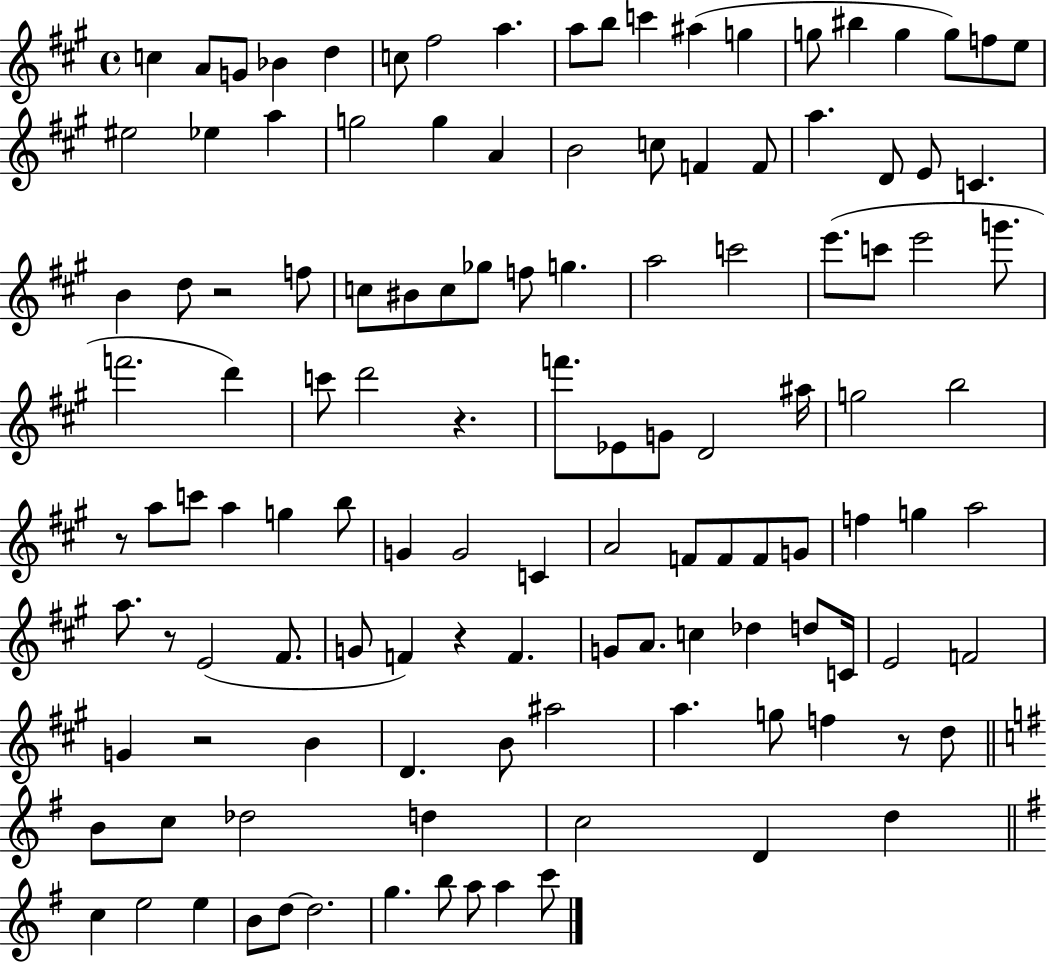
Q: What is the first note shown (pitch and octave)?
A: C5